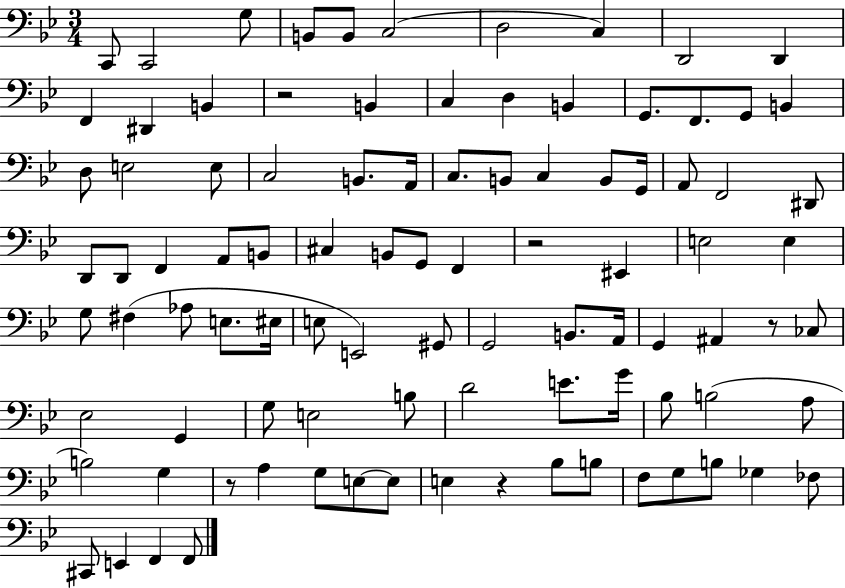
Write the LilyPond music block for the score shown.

{
  \clef bass
  \numericTimeSignature
  \time 3/4
  \key bes \major
  c,8 c,2 g8 | b,8 b,8 c2( | d2 c4) | d,2 d,4 | \break f,4 dis,4 b,4 | r2 b,4 | c4 d4 b,4 | g,8. f,8. g,8 b,4 | \break d8 e2 e8 | c2 b,8. a,16 | c8. b,8 c4 b,8 g,16 | a,8 f,2 dis,8 | \break d,8 d,8 f,4 a,8 b,8 | cis4 b,8 g,8 f,4 | r2 eis,4 | e2 e4 | \break g8 fis4( aes8 e8. eis16 | e8 e,2) gis,8 | g,2 b,8. a,16 | g,4 ais,4 r8 ces8 | \break ees2 g,4 | g8 e2 b8 | d'2 e'8. g'16 | bes8 b2( a8 | \break b2) g4 | r8 a4 g8 e8~ e8 | e4 r4 bes8 b8 | f8 g8 b8 ges4 fes8 | \break cis,8 e,4 f,4 f,8 | \bar "|."
}